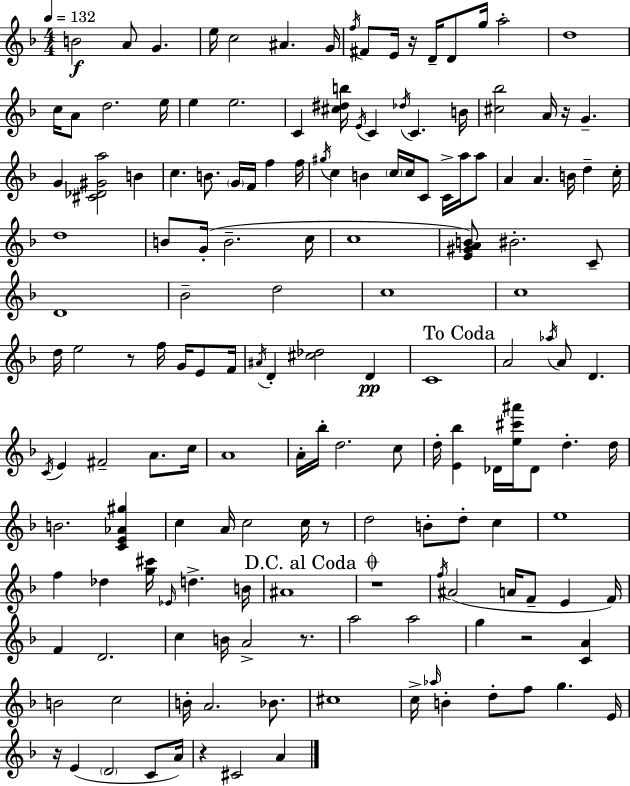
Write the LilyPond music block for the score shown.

{
  \clef treble
  \numericTimeSignature
  \time 4/4
  \key d \minor
  \tempo 4 = 132
  b'2\f a'8 g'4. | e''16 c''2 ais'4. g'16 | \acciaccatura { f''16 } fis'8 e'16 r16 d'16-- d'8 g''16 a''2-. | d''1 | \break c''16 a'8 d''2. e''16 | e''4 e''2. | c'4 <cis'' dis'' b''>16 \acciaccatura { e'16 } c'4 \acciaccatura { des''16 } c'4. b'16 | <cis'' bes''>2 a'16 r16 g'4.-- | \break g'4 <cis' des' gis' a''>2 b'4 | c''4. b'8. \parenthesize g'16 f'16 f''4 f''16 | \acciaccatura { gis''16 } c''4 b'4 \parenthesize c''16 c''16 c'8 c'16-> a''16 a''8 | a'4 a'4. b'16 d''4-- c''16-. | \break d''1 | b'8 g'16-.( b'2.-- c''16 | c''1 | <e' gis' a' b'>8) bis'2.-. c'8-- | \break d'1 | bes'2-- d''2 | c''1 | c''1 | \break d''16 e''2 r8 f''16 g'16 e'8 f'16 | \acciaccatura { ais'16 } d'4-. <cis'' des''>2 d'4\pp | c'1 | \once \override Score.RehearsalMark.break-visibility = #begin-of-line-invisible \once \override Score.RehearsalMark.self-alignment-X = #RIGHT \mark "To Coda" a'2 \acciaccatura { aes''16 } a'8 d'4. | \break \acciaccatura { c'16 } e'4 fis'2-- a'8. c''16 | a'1 | a'16-. bes''16-. d''2. c''8 | d''16-. <e' bes''>4 des'16 <e'' cis''' ais'''>16 des'8 d''4.-. d''16 | \break b'2. <c' e' aes' gis''>4 | c''4 a'16 c''2 c''16 r8 | d''2 b'8-. d''8-. c''4 | e''1 | \break f''4 des''4 <g'' cis'''>16 \grace { ees'16 } d''4.-> b'16 | ais'1 | \once \override Score.RehearsalMark.break-visibility = #begin-of-line-invisible \once \override Score.RehearsalMark.self-alignment-X = #RIGHT \mark "D.C. al Coda" <>^\markup { \musicglyph "scripts.coda" } r1 | \acciaccatura { f''16 }( ais'2 a'16 f'8-- e'4 f'16) | \break f'4 d'2. | c''4 b'16 a'2-> r8. | a''2 a''2 | g''4 r2 <c' a'>4 | \break b'2 c''2 | b'16-. a'2. bes'8. | cis''1 | c''16-> \grace { aes''16 } b'4-. d''8-. f''8 g''4. e'16 | \break r16 e'4( \parenthesize d'2 c'8 a'16) | r4 cis'2 a'4 | \bar "|."
}